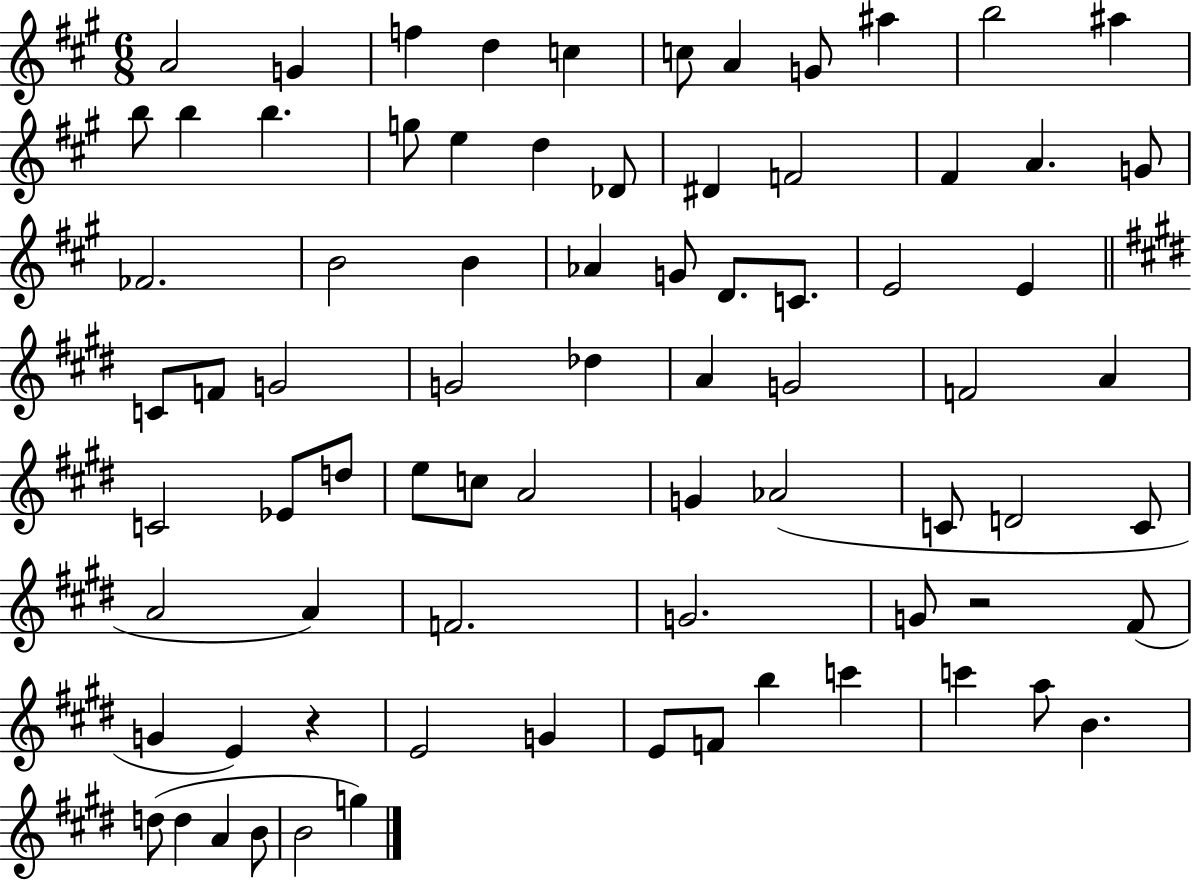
{
  \clef treble
  \numericTimeSignature
  \time 6/8
  \key a \major
  a'2 g'4 | f''4 d''4 c''4 | c''8 a'4 g'8 ais''4 | b''2 ais''4 | \break b''8 b''4 b''4. | g''8 e''4 d''4 des'8 | dis'4 f'2 | fis'4 a'4. g'8 | \break fes'2. | b'2 b'4 | aes'4 g'8 d'8. c'8. | e'2 e'4 | \break \bar "||" \break \key e \major c'8 f'8 g'2 | g'2 des''4 | a'4 g'2 | f'2 a'4 | \break c'2 ees'8 d''8 | e''8 c''8 a'2 | g'4 aes'2( | c'8 d'2 c'8 | \break a'2 a'4) | f'2. | g'2. | g'8 r2 fis'8( | \break g'4 e'4) r4 | e'2 g'4 | e'8 f'8 b''4 c'''4 | c'''4 a''8 b'4. | \break d''8( d''4 a'4 b'8 | b'2 g''4) | \bar "|."
}